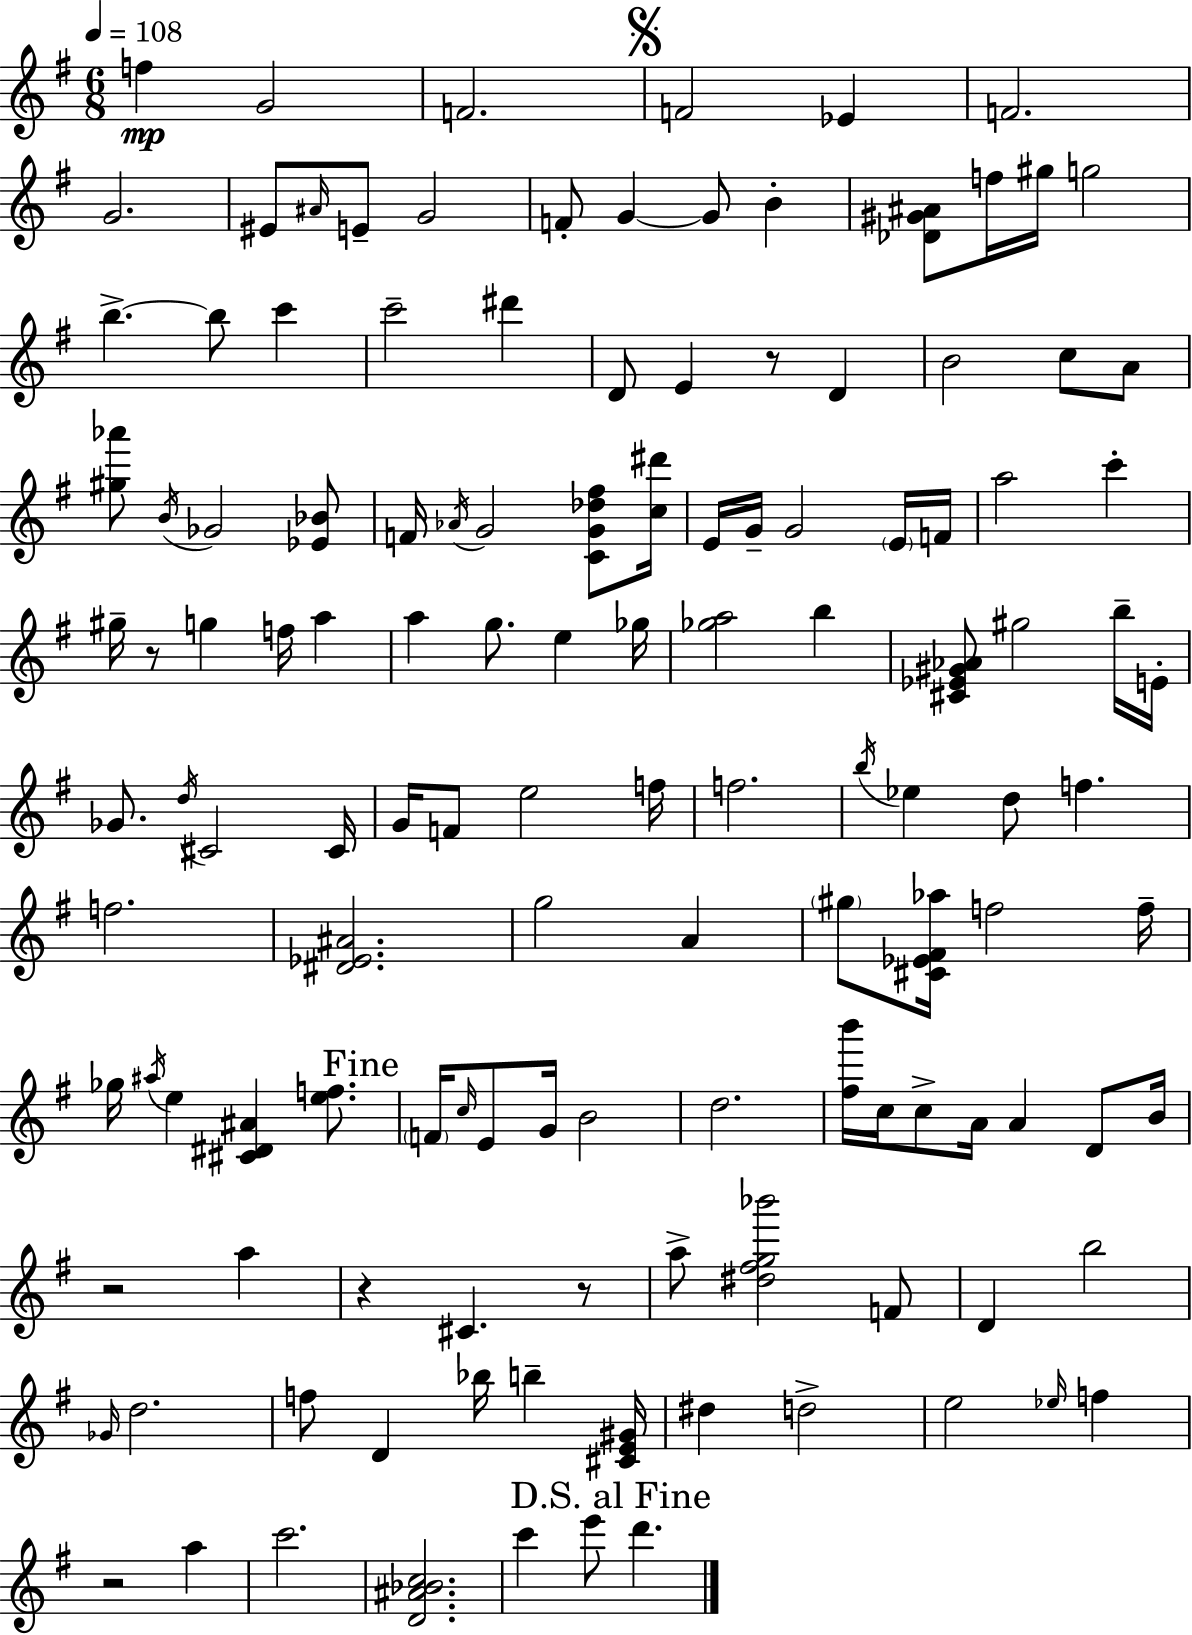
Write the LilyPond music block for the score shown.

{
  \clef treble
  \numericTimeSignature
  \time 6/8
  \key g \major
  \tempo 4 = 108
  f''4\mp g'2 | f'2. | \mark \markup { \musicglyph "scripts.segno" } f'2 ees'4 | f'2. | \break g'2. | eis'8 \grace { ais'16 } e'8-- g'2 | f'8-. g'4~ g'8 b'4-. | <des' gis' ais'>8 f''16 gis''16 g''2 | \break b''4.->~ b''8 c'''4 | c'''2-- dis'''4 | d'8 e'4 r8 d'4 | b'2 c''8 a'8 | \break <gis'' aes'''>8 \acciaccatura { b'16 } ges'2 <ees' bes'>8 | f'16 \acciaccatura { aes'16 } g'2 <c' g' des'' fis''>8 <c'' dis'''>16 | e'16 g'16-- g'2 \parenthesize e'16 f'16 | a''2 c'''4-. | \break gis''16-- r8 g''4 f''16 a''4 | a''4 g''8. e''4 ges''16 | <ges'' a''>2 b''4 | <cis' ees' gis' aes'>8 gis''2 b''16-- e'16-. | \break ges'8. \acciaccatura { d''16 } cis'2 cis'16 | g'16 f'8 e''2 f''16 | f''2. | \acciaccatura { b''16 } ees''4 d''8 f''4. | \break f''2. | <dis' ees' ais'>2. | g''2 a'4 | \parenthesize gis''8 <cis' ees' fis' aes''>16 f''2 f''16-- | \break ges''16 \acciaccatura { ais''16 } e''4 <cis' dis' ais'>4 <e'' f''>8. | \once \override Score.RehearsalMark.break-visibility = #begin-of-line-invisible \once \override Score.RehearsalMark.self-alignment-X = #RIGHT \mark "Fine" \parenthesize f'16 \grace { c''16 } e'8 g'16 b'2 | d''2. | <fis'' b'''>16 c''16 c''8-> a'16 a'4 d'8 b'16 | \break r2 a''4 | r4 cis'4. r8 | a''8-> <dis'' fis'' g'' bes'''>2 f'8 | d'4 b''2 | \break \grace { ges'16 } d''2. | f''8 d'4 bes''16 b''4-- <cis' e' gis'>16 | dis''4 d''2-> | e''2 \grace { ees''16 } f''4 | \break r2 a''4 | c'''2. | <d' ais' bes' c''>2. | c'''4 e'''8 d'''4. | \break \once \override Score.RehearsalMark.break-visibility = #begin-of-line-invisible \once \override Score.RehearsalMark.self-alignment-X = #RIGHT \mark "D.S. al Fine" \bar "|."
}